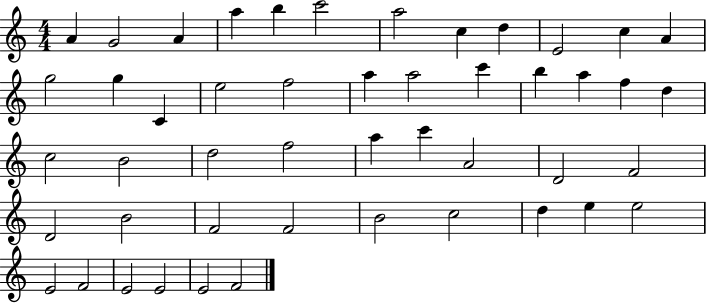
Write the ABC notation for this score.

X:1
T:
M:4/4
L:1/8
K:C
A2 G4 A2 | a2 b2 c'4 | a4 c2 d2 | E4 c2 A2 |
g4 g2 C2 | e4 f4 | a2 a4 c'2 | b2 a2 f2 d2 |
c4 B4 | d4 f4 | a2 c'2 A4 | D4 F4 |
D4 B4 | F4 F4 | B4 c4 | d2 e2 e4 |
E4 F4 | E4 E4 | E4 F4 |]